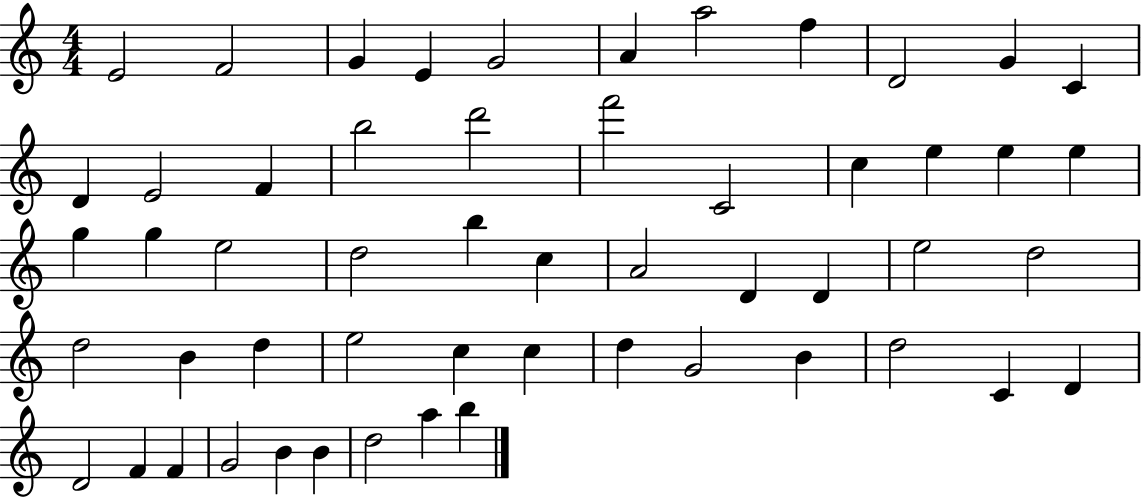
X:1
T:
M:4/4
L:1/8
K:C
E4 F4 | G2 E2 G4 | A2 a4 f2 | D4 G2 C2 |
D2 E4 F2 | b4 d'4 | f'4 C4 | c2 e2 e2 e2 |
g2 g2 e4 | d4 b2 c2 | A4 D2 D2 | e4 d4 |
d4 B2 d2 | e4 c2 c2 | d2 G4 B2 | d4 C2 D2 |
D4 F2 F2 | G4 B2 B2 | d4 a2 b2 |]